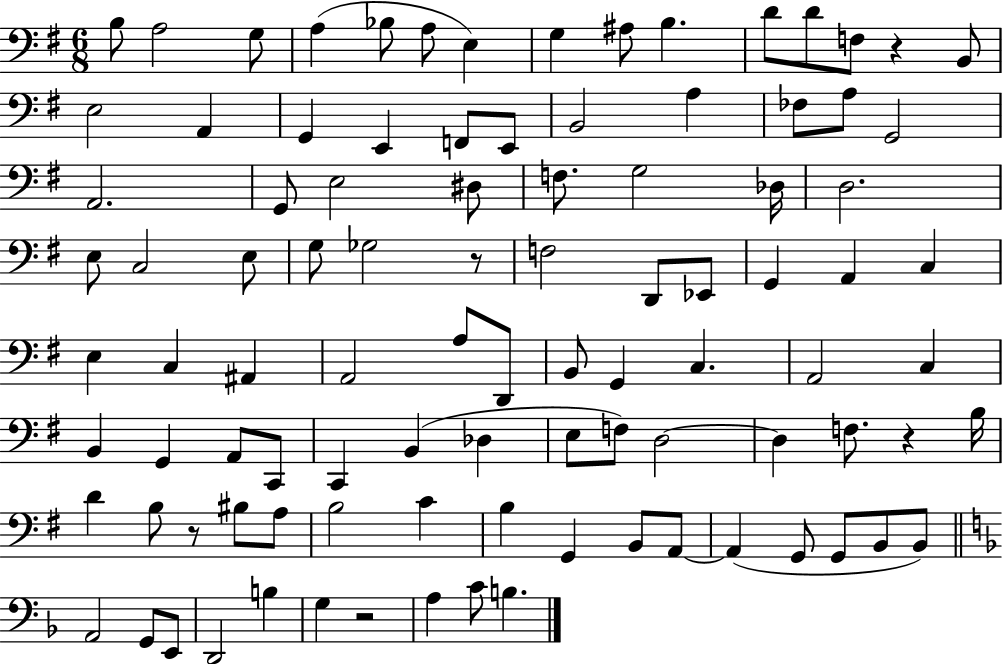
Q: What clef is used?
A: bass